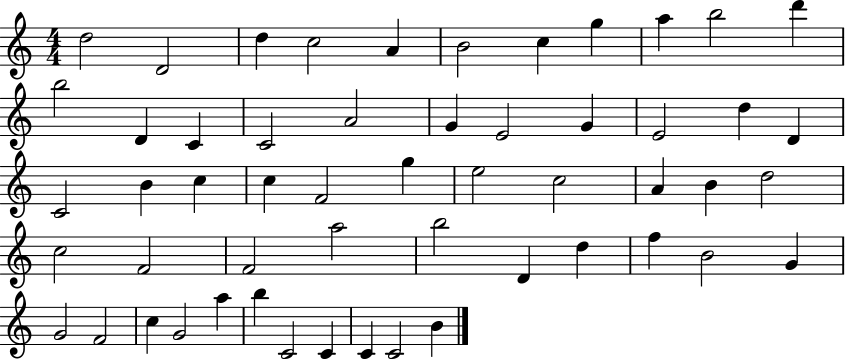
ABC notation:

X:1
T:
M:4/4
L:1/8
K:C
d4 D4 | d2 c4 A2 | B4 c2 g2 | a2 b4 d'2 |
b4 D2 C2 | C4 A4 | G2 E4 G2 | E4 d2 D2 |
C4 B2 c2 | c2 F4 g2 | e4 c4 | A2 B2 d4 |
c4 F4 | F4 a4 | b4 D2 d2 | f2 B4 G2 |
G4 F4 | c2 G4 a2 | b2 C4 C2 | C2 C4 B2 |]